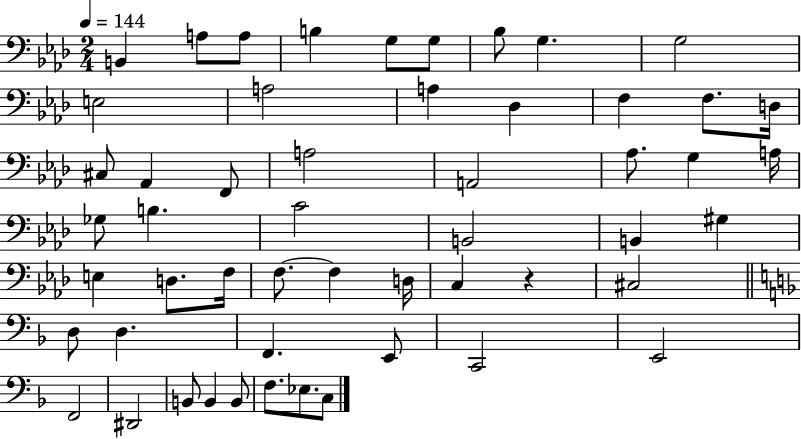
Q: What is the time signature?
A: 2/4